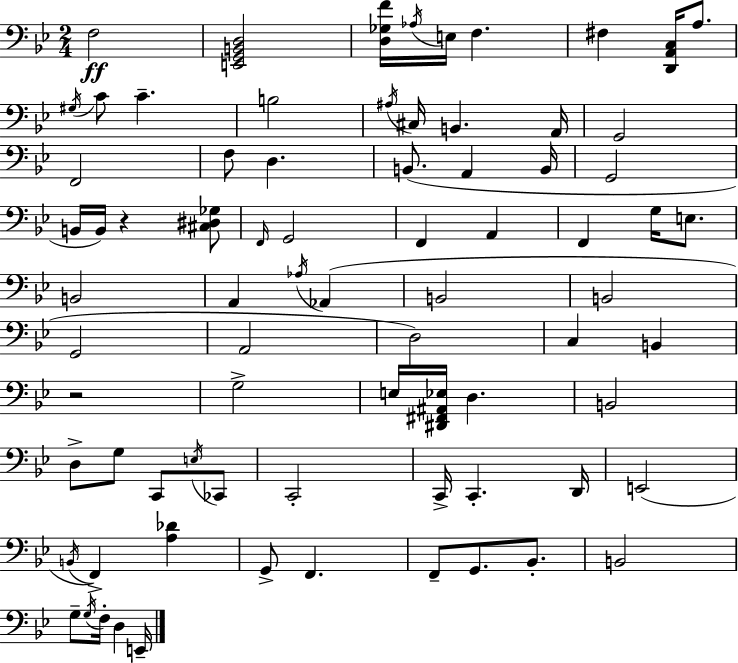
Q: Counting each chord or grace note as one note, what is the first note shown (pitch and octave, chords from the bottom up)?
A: F3